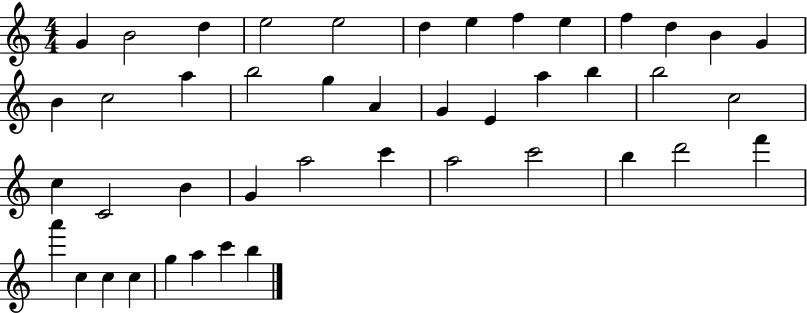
X:1
T:
M:4/4
L:1/8
K:C
G2 B4 d2 | e4 e4 | d2 e2 f2 e2 | f2 d2 B2 G2 |
B2 c4 a2 | b4 g2 A2 | G2 E2 a2 b2 | b4 c4 |
c2 C4 B2 | G2 a4 c'2 | a4 c'4 | b2 d'4 f'2 |
a'2 c2 c2 c2 | g2 a2 c'2 b2 |]